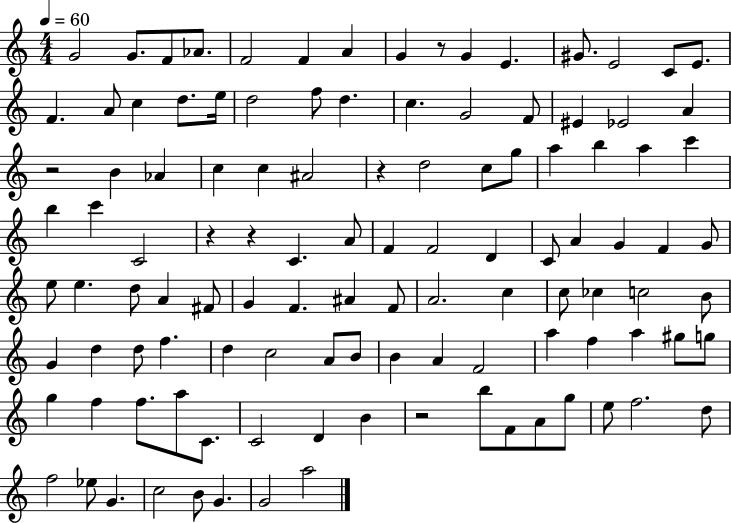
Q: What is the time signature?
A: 4/4